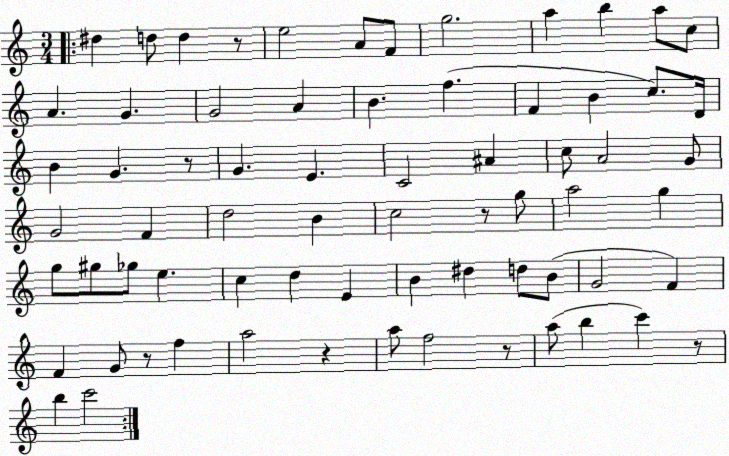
X:1
T:
M:3/4
L:1/8
K:C
|: ^d2 =d =d2 z | e4 A F | g6 | a2 b2 a c |
A3 G3 | G4 A2 | B3 (f3 | F2 B2 c3/2) D/2 |
B2 G3 z | G3 E3 | C4 ^A2 | c A4 G |
G4 F2 | d4 B2 | c4 z g | a4 g2 |
g ^g _g e3 | c2 d2 E2 | B2 ^d2 =d (B | G4 F2) |
F2 G z f2 | a4 z2 | a f4 z | (a b2 c'2) z |
b2 c'4 :|